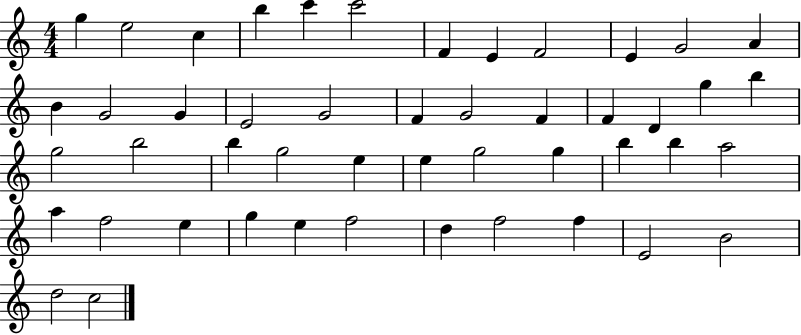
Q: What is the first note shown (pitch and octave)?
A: G5